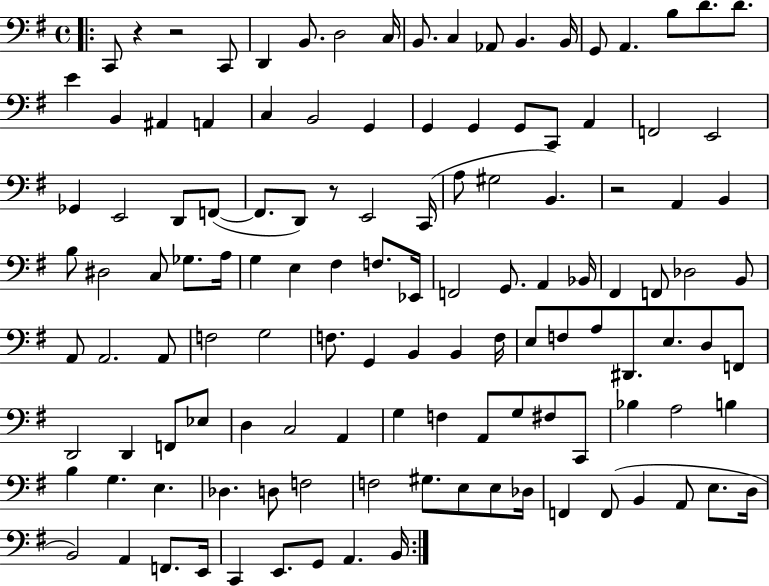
X:1
T:
M:C
L:1/8
K:G clef=bass
|: C,, z2 z4 C,, | D,,2 B,,3/2 D,4 C,/2 | B,,3/2 C,2 _A,, B,,3 B,,/2 | G,, A,,3 B, D3/2 D3/2 |
E2 B,,2 ^A,,2 =A,,2 | C,2 B,,4 G,,2 | G,,2 G,,2 G,, C,, A,,2 | =F,,4 E,,4 |
_G,,2 E,,4 D,, (=F,,- | =F,,3/2 D,,) z E,,4 (C,,/2 | A, ^G,4 B,,3) | z4 A,,2 B,,2 |
B, ^D,4 C, _G,3/2 A,/2 | G,2 E,2 F,2 =F,3/2 _E,,/2 | =F,,4 G,,3/2 A,,2 _B,,/2 | F,,2 =F,, _D,4 B,, |
A,, A,,6 A,, | =F,4 G,4 | =F,3/2 G,,2 B,,2 B,,2 =F,/2 | E, =F, A, ^D,,3/2 E,3/2 =D, =F,, |
D,,4 D,,2 =F,, _E, | D,2 C,4 A,,2 | G,2 =F,2 A,, G, ^F, C,, | _B,2 A,4 =B,2 |
B,2 G,3 E,3 | _D,3 =D, =F,4 | =F,4 ^G,3/2 E, E, _D,/2 | =F,,2 (=F,, B,,2 A,, E,3/2 D,/2 |
B,,4) A,,2 =F,,3/2 E,,/2 | C,,2 E,,3/2 G,, A,,3 B,,/2 :|